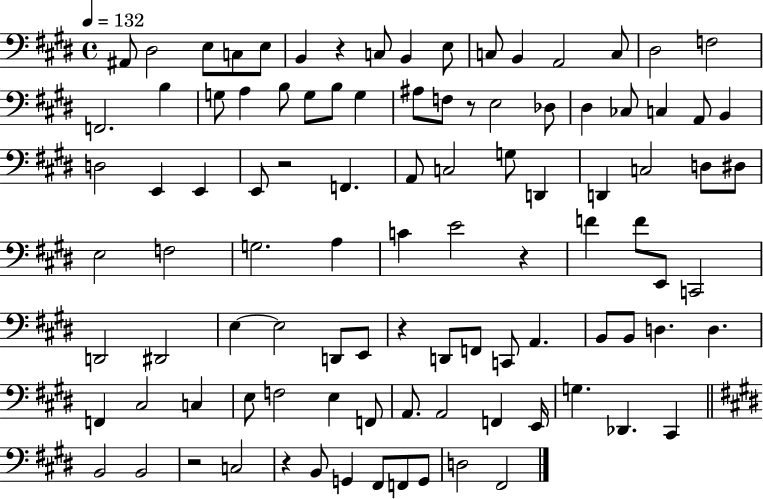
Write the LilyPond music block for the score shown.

{
  \clef bass
  \time 4/4
  \defaultTimeSignature
  \key e \major
  \tempo 4 = 132
  ais,8 dis2 e8 c8 e8 | b,4 r4 c8 b,4 e8 | c8 b,4 a,2 c8 | dis2 f2 | \break f,2. b4 | g8 a4 b8 g8 b8 g4 | ais8 f8 r8 e2 des8 | dis4 ces8 c4 a,8 b,4 | \break d2 e,4 e,4 | e,8 r2 f,4. | a,8 c2 g8 d,4 | d,4 c2 d8 dis8 | \break e2 f2 | g2. a4 | c'4 e'2 r4 | f'4 f'8 e,8 c,2 | \break d,2 dis,2 | e4~ e2 d,8 e,8 | r4 d,8 f,8 c,8 a,4. | b,8 b,8 d4. d4. | \break f,4 cis2 c4 | e8 f2 e4 f,8 | a,8. a,2 f,4 e,16 | g4. des,4. cis,4 | \break \bar "||" \break \key e \major b,2 b,2 | r2 c2 | r4 b,8 g,4 fis,8 f,8 g,8 | d2 fis,2 | \break \bar "|."
}